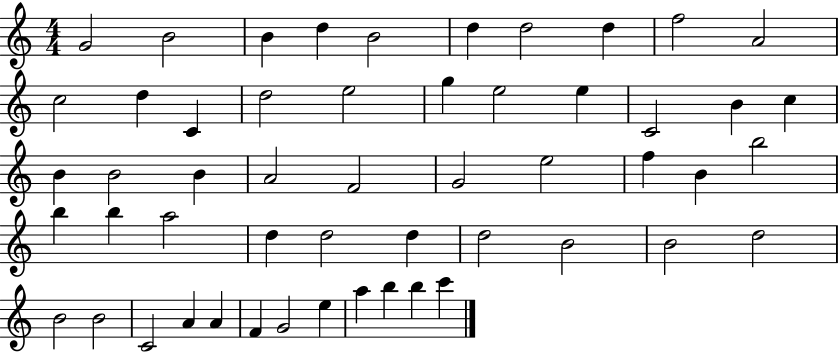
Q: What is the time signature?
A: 4/4